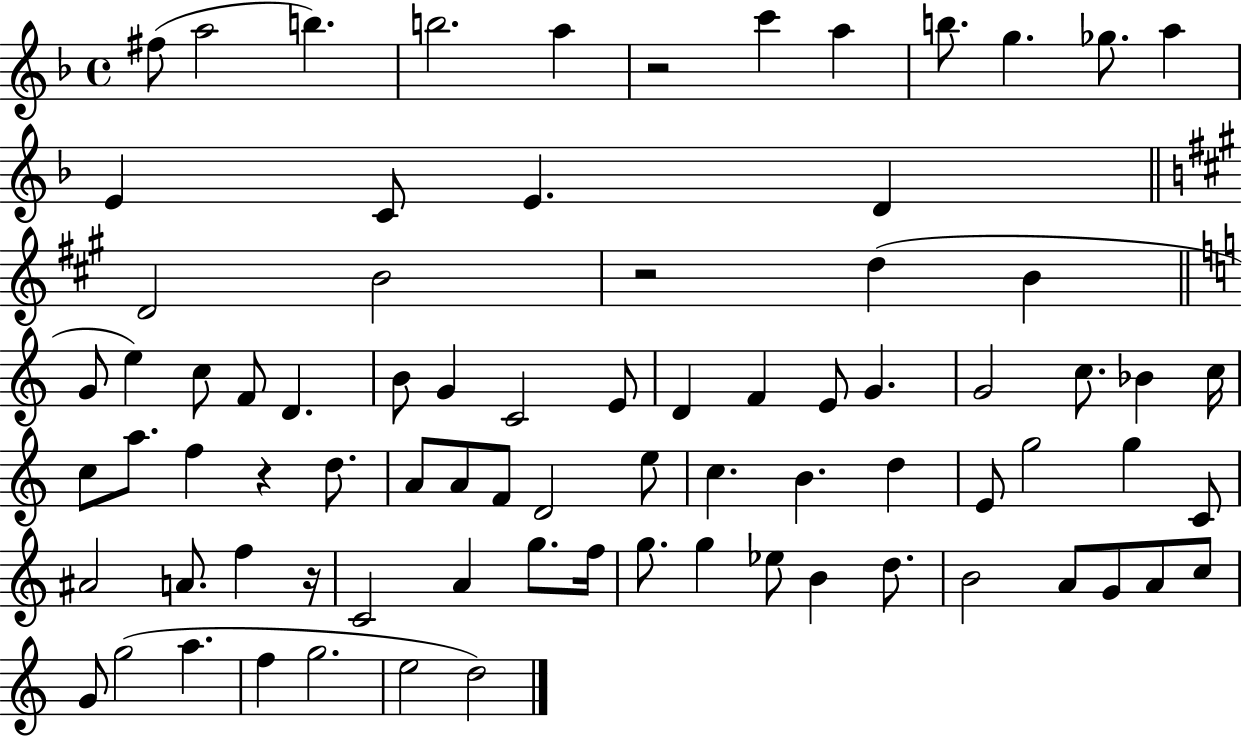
{
  \clef treble
  \time 4/4
  \defaultTimeSignature
  \key f \major
  fis''8( a''2 b''4.) | b''2. a''4 | r2 c'''4 a''4 | b''8. g''4. ges''8. a''4 | \break e'4 c'8 e'4. d'4 | \bar "||" \break \key a \major d'2 b'2 | r2 d''4( b'4 | \bar "||" \break \key c \major g'8 e''4) c''8 f'8 d'4. | b'8 g'4 c'2 e'8 | d'4 f'4 e'8 g'4. | g'2 c''8. bes'4 c''16 | \break c''8 a''8. f''4 r4 d''8. | a'8 a'8 f'8 d'2 e''8 | c''4. b'4. d''4 | e'8 g''2 g''4 c'8 | \break ais'2 a'8. f''4 r16 | c'2 a'4 g''8. f''16 | g''8. g''4 ees''8 b'4 d''8. | b'2 a'8 g'8 a'8 c''8 | \break g'8 g''2( a''4. | f''4 g''2. | e''2 d''2) | \bar "|."
}